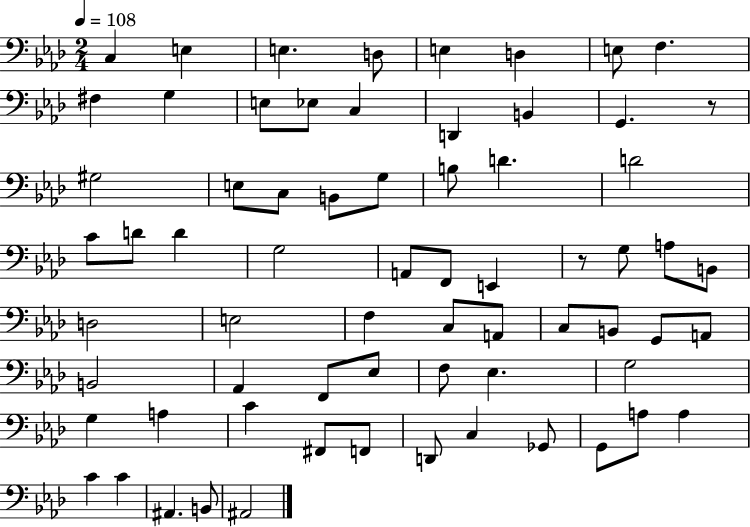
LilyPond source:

{
  \clef bass
  \numericTimeSignature
  \time 2/4
  \key aes \major
  \tempo 4 = 108
  c4 e4 | e4. d8 | e4 d4 | e8 f4. | \break fis4 g4 | e8 ees8 c4 | d,4 b,4 | g,4. r8 | \break gis2 | e8 c8 b,8 g8 | b8 d'4. | d'2 | \break c'8 d'8 d'4 | g2 | a,8 f,8 e,4 | r8 g8 a8 b,8 | \break d2 | e2 | f4 c8 a,8 | c8 b,8 g,8 a,8 | \break b,2 | aes,4 f,8 ees8 | f8 ees4. | g2 | \break g4 a4 | c'4 fis,8 f,8 | d,8 c4 ges,8 | g,8 a8 a4 | \break c'4 c'4 | ais,4. b,8 | ais,2 | \bar "|."
}